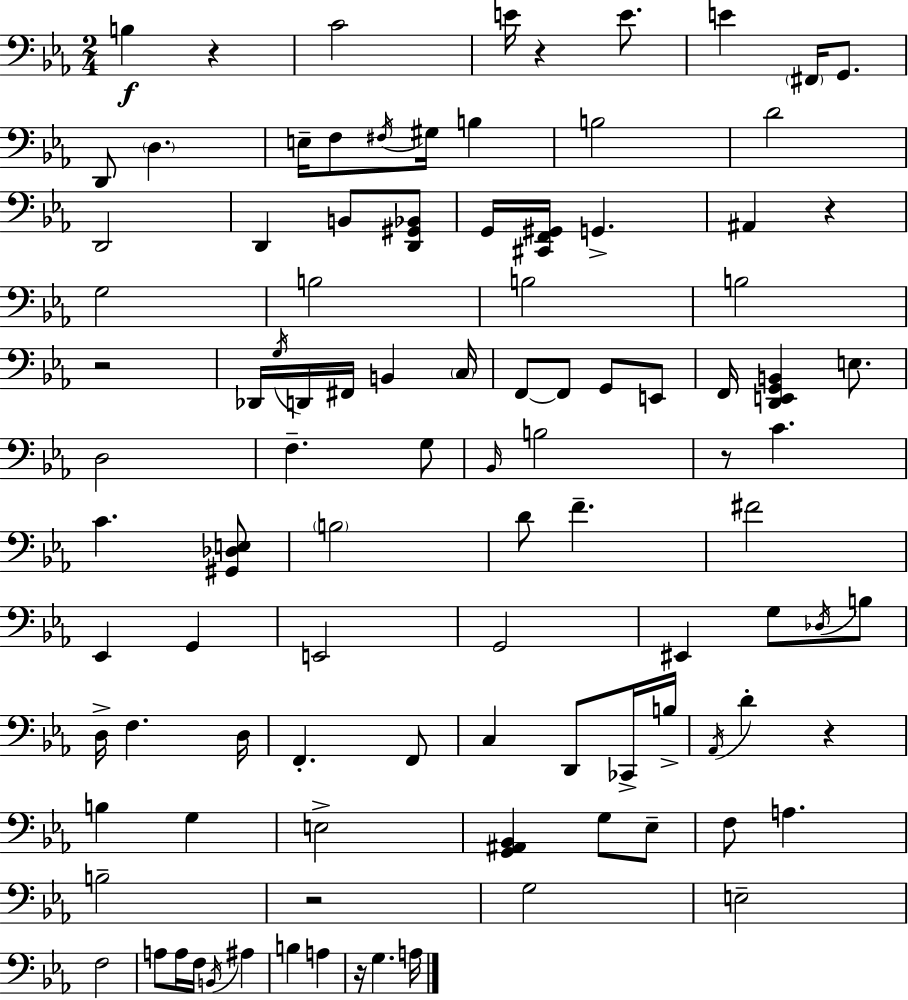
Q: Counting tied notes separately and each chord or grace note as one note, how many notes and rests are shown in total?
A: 101